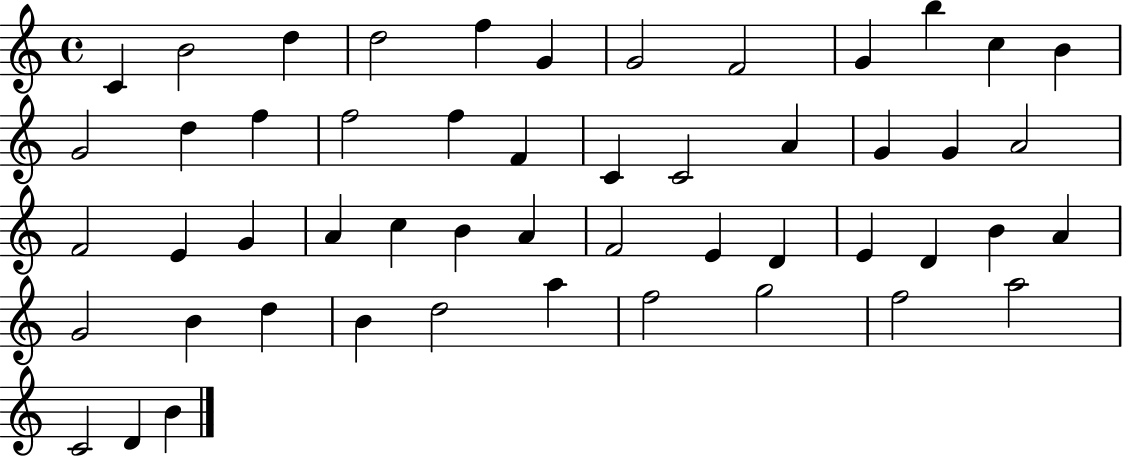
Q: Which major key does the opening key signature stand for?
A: C major